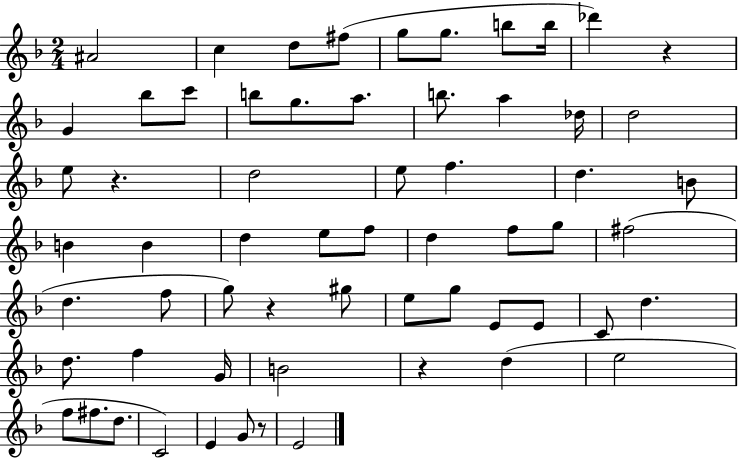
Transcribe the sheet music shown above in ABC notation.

X:1
T:
M:2/4
L:1/8
K:F
^A4 | c2 d (^f | g g3/2 =b =b/2 | _d'2) z2 |
G2 b c' | =b g3/2 a3/2 | =b3/2 a2 _d/2 | d4 |
e z3 | d4 | e f3 | d3 =B |
=B2 =B2 | d2 e f | d2 f g | (^f4 |
d3 f | g) z2 ^g | e g E E | C d3 |
d3/2 f2 G/2 | =B4 | z2 (d2 | e4 |
f ^f3/2 d3/2 | C4) | E2 G z | E4 |]